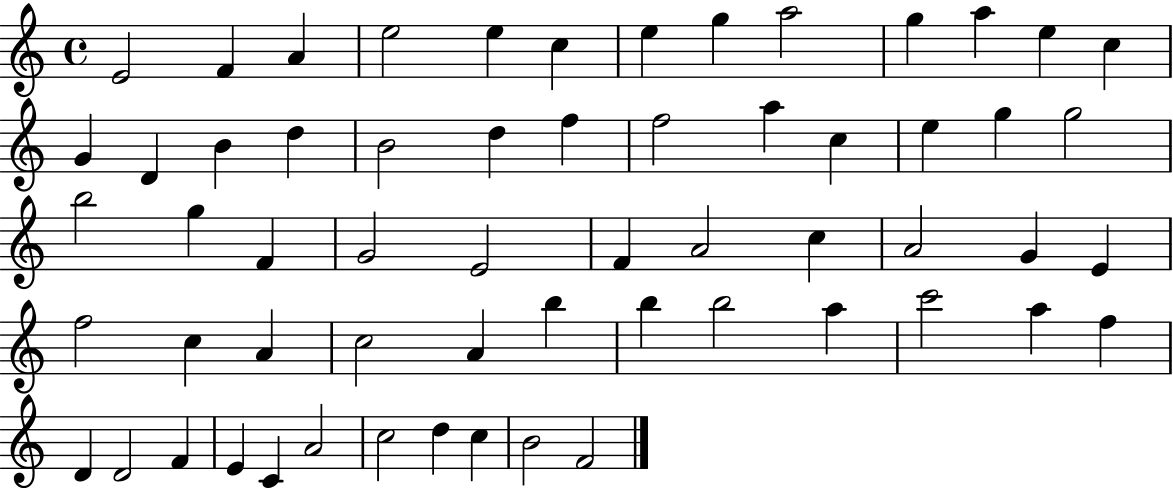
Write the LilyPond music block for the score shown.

{
  \clef treble
  \time 4/4
  \defaultTimeSignature
  \key c \major
  e'2 f'4 a'4 | e''2 e''4 c''4 | e''4 g''4 a''2 | g''4 a''4 e''4 c''4 | \break g'4 d'4 b'4 d''4 | b'2 d''4 f''4 | f''2 a''4 c''4 | e''4 g''4 g''2 | \break b''2 g''4 f'4 | g'2 e'2 | f'4 a'2 c''4 | a'2 g'4 e'4 | \break f''2 c''4 a'4 | c''2 a'4 b''4 | b''4 b''2 a''4 | c'''2 a''4 f''4 | \break d'4 d'2 f'4 | e'4 c'4 a'2 | c''2 d''4 c''4 | b'2 f'2 | \break \bar "|."
}